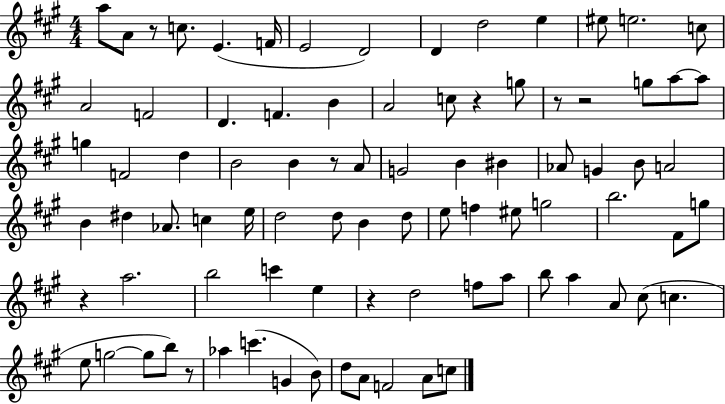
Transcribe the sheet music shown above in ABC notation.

X:1
T:
M:4/4
L:1/8
K:A
a A z =c3/2 (E3 =F/2 | E4 D4) | D2 d4 e2 | ^e =e6 =c |
A4 =F4 | D3 =F3 B2 | A4 =c z2 =g | z z4 =g a- a |
=g2 =F4 d2 | B4 B2 z A | =G4 B2 ^B2 | _A =G2 B =A4 |
B2 ^d2 _A3/2 =c2 e/2 | d4 d B2 d | e =f2 ^e =g4 | b6 F =g |
z2 a6 | b4 =c'2 e2 | z2 d4 =f a | b a2 A (c =c3 |
e =g4- =g b) z | _a2 (=c'3 =G2 B) | d A =F4 A =c |]